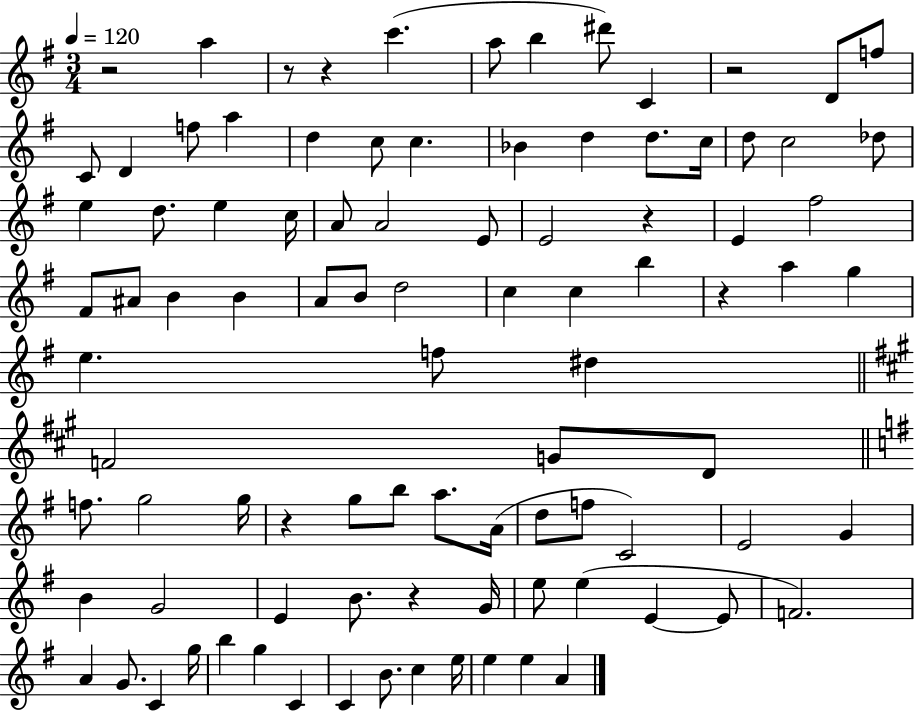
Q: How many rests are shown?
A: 8